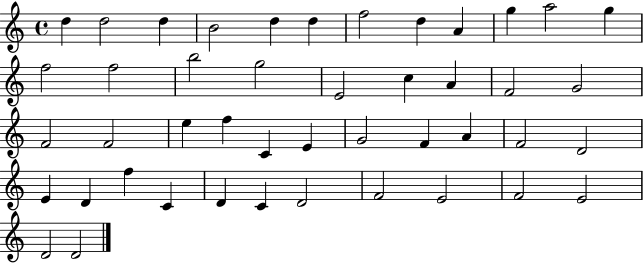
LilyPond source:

{
  \clef treble
  \time 4/4
  \defaultTimeSignature
  \key c \major
  d''4 d''2 d''4 | b'2 d''4 d''4 | f''2 d''4 a'4 | g''4 a''2 g''4 | \break f''2 f''2 | b''2 g''2 | e'2 c''4 a'4 | f'2 g'2 | \break f'2 f'2 | e''4 f''4 c'4 e'4 | g'2 f'4 a'4 | f'2 d'2 | \break e'4 d'4 f''4 c'4 | d'4 c'4 d'2 | f'2 e'2 | f'2 e'2 | \break d'2 d'2 | \bar "|."
}